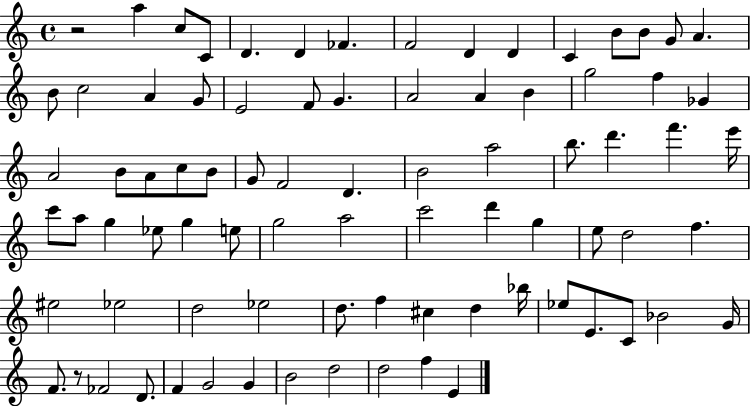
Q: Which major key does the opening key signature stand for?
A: C major